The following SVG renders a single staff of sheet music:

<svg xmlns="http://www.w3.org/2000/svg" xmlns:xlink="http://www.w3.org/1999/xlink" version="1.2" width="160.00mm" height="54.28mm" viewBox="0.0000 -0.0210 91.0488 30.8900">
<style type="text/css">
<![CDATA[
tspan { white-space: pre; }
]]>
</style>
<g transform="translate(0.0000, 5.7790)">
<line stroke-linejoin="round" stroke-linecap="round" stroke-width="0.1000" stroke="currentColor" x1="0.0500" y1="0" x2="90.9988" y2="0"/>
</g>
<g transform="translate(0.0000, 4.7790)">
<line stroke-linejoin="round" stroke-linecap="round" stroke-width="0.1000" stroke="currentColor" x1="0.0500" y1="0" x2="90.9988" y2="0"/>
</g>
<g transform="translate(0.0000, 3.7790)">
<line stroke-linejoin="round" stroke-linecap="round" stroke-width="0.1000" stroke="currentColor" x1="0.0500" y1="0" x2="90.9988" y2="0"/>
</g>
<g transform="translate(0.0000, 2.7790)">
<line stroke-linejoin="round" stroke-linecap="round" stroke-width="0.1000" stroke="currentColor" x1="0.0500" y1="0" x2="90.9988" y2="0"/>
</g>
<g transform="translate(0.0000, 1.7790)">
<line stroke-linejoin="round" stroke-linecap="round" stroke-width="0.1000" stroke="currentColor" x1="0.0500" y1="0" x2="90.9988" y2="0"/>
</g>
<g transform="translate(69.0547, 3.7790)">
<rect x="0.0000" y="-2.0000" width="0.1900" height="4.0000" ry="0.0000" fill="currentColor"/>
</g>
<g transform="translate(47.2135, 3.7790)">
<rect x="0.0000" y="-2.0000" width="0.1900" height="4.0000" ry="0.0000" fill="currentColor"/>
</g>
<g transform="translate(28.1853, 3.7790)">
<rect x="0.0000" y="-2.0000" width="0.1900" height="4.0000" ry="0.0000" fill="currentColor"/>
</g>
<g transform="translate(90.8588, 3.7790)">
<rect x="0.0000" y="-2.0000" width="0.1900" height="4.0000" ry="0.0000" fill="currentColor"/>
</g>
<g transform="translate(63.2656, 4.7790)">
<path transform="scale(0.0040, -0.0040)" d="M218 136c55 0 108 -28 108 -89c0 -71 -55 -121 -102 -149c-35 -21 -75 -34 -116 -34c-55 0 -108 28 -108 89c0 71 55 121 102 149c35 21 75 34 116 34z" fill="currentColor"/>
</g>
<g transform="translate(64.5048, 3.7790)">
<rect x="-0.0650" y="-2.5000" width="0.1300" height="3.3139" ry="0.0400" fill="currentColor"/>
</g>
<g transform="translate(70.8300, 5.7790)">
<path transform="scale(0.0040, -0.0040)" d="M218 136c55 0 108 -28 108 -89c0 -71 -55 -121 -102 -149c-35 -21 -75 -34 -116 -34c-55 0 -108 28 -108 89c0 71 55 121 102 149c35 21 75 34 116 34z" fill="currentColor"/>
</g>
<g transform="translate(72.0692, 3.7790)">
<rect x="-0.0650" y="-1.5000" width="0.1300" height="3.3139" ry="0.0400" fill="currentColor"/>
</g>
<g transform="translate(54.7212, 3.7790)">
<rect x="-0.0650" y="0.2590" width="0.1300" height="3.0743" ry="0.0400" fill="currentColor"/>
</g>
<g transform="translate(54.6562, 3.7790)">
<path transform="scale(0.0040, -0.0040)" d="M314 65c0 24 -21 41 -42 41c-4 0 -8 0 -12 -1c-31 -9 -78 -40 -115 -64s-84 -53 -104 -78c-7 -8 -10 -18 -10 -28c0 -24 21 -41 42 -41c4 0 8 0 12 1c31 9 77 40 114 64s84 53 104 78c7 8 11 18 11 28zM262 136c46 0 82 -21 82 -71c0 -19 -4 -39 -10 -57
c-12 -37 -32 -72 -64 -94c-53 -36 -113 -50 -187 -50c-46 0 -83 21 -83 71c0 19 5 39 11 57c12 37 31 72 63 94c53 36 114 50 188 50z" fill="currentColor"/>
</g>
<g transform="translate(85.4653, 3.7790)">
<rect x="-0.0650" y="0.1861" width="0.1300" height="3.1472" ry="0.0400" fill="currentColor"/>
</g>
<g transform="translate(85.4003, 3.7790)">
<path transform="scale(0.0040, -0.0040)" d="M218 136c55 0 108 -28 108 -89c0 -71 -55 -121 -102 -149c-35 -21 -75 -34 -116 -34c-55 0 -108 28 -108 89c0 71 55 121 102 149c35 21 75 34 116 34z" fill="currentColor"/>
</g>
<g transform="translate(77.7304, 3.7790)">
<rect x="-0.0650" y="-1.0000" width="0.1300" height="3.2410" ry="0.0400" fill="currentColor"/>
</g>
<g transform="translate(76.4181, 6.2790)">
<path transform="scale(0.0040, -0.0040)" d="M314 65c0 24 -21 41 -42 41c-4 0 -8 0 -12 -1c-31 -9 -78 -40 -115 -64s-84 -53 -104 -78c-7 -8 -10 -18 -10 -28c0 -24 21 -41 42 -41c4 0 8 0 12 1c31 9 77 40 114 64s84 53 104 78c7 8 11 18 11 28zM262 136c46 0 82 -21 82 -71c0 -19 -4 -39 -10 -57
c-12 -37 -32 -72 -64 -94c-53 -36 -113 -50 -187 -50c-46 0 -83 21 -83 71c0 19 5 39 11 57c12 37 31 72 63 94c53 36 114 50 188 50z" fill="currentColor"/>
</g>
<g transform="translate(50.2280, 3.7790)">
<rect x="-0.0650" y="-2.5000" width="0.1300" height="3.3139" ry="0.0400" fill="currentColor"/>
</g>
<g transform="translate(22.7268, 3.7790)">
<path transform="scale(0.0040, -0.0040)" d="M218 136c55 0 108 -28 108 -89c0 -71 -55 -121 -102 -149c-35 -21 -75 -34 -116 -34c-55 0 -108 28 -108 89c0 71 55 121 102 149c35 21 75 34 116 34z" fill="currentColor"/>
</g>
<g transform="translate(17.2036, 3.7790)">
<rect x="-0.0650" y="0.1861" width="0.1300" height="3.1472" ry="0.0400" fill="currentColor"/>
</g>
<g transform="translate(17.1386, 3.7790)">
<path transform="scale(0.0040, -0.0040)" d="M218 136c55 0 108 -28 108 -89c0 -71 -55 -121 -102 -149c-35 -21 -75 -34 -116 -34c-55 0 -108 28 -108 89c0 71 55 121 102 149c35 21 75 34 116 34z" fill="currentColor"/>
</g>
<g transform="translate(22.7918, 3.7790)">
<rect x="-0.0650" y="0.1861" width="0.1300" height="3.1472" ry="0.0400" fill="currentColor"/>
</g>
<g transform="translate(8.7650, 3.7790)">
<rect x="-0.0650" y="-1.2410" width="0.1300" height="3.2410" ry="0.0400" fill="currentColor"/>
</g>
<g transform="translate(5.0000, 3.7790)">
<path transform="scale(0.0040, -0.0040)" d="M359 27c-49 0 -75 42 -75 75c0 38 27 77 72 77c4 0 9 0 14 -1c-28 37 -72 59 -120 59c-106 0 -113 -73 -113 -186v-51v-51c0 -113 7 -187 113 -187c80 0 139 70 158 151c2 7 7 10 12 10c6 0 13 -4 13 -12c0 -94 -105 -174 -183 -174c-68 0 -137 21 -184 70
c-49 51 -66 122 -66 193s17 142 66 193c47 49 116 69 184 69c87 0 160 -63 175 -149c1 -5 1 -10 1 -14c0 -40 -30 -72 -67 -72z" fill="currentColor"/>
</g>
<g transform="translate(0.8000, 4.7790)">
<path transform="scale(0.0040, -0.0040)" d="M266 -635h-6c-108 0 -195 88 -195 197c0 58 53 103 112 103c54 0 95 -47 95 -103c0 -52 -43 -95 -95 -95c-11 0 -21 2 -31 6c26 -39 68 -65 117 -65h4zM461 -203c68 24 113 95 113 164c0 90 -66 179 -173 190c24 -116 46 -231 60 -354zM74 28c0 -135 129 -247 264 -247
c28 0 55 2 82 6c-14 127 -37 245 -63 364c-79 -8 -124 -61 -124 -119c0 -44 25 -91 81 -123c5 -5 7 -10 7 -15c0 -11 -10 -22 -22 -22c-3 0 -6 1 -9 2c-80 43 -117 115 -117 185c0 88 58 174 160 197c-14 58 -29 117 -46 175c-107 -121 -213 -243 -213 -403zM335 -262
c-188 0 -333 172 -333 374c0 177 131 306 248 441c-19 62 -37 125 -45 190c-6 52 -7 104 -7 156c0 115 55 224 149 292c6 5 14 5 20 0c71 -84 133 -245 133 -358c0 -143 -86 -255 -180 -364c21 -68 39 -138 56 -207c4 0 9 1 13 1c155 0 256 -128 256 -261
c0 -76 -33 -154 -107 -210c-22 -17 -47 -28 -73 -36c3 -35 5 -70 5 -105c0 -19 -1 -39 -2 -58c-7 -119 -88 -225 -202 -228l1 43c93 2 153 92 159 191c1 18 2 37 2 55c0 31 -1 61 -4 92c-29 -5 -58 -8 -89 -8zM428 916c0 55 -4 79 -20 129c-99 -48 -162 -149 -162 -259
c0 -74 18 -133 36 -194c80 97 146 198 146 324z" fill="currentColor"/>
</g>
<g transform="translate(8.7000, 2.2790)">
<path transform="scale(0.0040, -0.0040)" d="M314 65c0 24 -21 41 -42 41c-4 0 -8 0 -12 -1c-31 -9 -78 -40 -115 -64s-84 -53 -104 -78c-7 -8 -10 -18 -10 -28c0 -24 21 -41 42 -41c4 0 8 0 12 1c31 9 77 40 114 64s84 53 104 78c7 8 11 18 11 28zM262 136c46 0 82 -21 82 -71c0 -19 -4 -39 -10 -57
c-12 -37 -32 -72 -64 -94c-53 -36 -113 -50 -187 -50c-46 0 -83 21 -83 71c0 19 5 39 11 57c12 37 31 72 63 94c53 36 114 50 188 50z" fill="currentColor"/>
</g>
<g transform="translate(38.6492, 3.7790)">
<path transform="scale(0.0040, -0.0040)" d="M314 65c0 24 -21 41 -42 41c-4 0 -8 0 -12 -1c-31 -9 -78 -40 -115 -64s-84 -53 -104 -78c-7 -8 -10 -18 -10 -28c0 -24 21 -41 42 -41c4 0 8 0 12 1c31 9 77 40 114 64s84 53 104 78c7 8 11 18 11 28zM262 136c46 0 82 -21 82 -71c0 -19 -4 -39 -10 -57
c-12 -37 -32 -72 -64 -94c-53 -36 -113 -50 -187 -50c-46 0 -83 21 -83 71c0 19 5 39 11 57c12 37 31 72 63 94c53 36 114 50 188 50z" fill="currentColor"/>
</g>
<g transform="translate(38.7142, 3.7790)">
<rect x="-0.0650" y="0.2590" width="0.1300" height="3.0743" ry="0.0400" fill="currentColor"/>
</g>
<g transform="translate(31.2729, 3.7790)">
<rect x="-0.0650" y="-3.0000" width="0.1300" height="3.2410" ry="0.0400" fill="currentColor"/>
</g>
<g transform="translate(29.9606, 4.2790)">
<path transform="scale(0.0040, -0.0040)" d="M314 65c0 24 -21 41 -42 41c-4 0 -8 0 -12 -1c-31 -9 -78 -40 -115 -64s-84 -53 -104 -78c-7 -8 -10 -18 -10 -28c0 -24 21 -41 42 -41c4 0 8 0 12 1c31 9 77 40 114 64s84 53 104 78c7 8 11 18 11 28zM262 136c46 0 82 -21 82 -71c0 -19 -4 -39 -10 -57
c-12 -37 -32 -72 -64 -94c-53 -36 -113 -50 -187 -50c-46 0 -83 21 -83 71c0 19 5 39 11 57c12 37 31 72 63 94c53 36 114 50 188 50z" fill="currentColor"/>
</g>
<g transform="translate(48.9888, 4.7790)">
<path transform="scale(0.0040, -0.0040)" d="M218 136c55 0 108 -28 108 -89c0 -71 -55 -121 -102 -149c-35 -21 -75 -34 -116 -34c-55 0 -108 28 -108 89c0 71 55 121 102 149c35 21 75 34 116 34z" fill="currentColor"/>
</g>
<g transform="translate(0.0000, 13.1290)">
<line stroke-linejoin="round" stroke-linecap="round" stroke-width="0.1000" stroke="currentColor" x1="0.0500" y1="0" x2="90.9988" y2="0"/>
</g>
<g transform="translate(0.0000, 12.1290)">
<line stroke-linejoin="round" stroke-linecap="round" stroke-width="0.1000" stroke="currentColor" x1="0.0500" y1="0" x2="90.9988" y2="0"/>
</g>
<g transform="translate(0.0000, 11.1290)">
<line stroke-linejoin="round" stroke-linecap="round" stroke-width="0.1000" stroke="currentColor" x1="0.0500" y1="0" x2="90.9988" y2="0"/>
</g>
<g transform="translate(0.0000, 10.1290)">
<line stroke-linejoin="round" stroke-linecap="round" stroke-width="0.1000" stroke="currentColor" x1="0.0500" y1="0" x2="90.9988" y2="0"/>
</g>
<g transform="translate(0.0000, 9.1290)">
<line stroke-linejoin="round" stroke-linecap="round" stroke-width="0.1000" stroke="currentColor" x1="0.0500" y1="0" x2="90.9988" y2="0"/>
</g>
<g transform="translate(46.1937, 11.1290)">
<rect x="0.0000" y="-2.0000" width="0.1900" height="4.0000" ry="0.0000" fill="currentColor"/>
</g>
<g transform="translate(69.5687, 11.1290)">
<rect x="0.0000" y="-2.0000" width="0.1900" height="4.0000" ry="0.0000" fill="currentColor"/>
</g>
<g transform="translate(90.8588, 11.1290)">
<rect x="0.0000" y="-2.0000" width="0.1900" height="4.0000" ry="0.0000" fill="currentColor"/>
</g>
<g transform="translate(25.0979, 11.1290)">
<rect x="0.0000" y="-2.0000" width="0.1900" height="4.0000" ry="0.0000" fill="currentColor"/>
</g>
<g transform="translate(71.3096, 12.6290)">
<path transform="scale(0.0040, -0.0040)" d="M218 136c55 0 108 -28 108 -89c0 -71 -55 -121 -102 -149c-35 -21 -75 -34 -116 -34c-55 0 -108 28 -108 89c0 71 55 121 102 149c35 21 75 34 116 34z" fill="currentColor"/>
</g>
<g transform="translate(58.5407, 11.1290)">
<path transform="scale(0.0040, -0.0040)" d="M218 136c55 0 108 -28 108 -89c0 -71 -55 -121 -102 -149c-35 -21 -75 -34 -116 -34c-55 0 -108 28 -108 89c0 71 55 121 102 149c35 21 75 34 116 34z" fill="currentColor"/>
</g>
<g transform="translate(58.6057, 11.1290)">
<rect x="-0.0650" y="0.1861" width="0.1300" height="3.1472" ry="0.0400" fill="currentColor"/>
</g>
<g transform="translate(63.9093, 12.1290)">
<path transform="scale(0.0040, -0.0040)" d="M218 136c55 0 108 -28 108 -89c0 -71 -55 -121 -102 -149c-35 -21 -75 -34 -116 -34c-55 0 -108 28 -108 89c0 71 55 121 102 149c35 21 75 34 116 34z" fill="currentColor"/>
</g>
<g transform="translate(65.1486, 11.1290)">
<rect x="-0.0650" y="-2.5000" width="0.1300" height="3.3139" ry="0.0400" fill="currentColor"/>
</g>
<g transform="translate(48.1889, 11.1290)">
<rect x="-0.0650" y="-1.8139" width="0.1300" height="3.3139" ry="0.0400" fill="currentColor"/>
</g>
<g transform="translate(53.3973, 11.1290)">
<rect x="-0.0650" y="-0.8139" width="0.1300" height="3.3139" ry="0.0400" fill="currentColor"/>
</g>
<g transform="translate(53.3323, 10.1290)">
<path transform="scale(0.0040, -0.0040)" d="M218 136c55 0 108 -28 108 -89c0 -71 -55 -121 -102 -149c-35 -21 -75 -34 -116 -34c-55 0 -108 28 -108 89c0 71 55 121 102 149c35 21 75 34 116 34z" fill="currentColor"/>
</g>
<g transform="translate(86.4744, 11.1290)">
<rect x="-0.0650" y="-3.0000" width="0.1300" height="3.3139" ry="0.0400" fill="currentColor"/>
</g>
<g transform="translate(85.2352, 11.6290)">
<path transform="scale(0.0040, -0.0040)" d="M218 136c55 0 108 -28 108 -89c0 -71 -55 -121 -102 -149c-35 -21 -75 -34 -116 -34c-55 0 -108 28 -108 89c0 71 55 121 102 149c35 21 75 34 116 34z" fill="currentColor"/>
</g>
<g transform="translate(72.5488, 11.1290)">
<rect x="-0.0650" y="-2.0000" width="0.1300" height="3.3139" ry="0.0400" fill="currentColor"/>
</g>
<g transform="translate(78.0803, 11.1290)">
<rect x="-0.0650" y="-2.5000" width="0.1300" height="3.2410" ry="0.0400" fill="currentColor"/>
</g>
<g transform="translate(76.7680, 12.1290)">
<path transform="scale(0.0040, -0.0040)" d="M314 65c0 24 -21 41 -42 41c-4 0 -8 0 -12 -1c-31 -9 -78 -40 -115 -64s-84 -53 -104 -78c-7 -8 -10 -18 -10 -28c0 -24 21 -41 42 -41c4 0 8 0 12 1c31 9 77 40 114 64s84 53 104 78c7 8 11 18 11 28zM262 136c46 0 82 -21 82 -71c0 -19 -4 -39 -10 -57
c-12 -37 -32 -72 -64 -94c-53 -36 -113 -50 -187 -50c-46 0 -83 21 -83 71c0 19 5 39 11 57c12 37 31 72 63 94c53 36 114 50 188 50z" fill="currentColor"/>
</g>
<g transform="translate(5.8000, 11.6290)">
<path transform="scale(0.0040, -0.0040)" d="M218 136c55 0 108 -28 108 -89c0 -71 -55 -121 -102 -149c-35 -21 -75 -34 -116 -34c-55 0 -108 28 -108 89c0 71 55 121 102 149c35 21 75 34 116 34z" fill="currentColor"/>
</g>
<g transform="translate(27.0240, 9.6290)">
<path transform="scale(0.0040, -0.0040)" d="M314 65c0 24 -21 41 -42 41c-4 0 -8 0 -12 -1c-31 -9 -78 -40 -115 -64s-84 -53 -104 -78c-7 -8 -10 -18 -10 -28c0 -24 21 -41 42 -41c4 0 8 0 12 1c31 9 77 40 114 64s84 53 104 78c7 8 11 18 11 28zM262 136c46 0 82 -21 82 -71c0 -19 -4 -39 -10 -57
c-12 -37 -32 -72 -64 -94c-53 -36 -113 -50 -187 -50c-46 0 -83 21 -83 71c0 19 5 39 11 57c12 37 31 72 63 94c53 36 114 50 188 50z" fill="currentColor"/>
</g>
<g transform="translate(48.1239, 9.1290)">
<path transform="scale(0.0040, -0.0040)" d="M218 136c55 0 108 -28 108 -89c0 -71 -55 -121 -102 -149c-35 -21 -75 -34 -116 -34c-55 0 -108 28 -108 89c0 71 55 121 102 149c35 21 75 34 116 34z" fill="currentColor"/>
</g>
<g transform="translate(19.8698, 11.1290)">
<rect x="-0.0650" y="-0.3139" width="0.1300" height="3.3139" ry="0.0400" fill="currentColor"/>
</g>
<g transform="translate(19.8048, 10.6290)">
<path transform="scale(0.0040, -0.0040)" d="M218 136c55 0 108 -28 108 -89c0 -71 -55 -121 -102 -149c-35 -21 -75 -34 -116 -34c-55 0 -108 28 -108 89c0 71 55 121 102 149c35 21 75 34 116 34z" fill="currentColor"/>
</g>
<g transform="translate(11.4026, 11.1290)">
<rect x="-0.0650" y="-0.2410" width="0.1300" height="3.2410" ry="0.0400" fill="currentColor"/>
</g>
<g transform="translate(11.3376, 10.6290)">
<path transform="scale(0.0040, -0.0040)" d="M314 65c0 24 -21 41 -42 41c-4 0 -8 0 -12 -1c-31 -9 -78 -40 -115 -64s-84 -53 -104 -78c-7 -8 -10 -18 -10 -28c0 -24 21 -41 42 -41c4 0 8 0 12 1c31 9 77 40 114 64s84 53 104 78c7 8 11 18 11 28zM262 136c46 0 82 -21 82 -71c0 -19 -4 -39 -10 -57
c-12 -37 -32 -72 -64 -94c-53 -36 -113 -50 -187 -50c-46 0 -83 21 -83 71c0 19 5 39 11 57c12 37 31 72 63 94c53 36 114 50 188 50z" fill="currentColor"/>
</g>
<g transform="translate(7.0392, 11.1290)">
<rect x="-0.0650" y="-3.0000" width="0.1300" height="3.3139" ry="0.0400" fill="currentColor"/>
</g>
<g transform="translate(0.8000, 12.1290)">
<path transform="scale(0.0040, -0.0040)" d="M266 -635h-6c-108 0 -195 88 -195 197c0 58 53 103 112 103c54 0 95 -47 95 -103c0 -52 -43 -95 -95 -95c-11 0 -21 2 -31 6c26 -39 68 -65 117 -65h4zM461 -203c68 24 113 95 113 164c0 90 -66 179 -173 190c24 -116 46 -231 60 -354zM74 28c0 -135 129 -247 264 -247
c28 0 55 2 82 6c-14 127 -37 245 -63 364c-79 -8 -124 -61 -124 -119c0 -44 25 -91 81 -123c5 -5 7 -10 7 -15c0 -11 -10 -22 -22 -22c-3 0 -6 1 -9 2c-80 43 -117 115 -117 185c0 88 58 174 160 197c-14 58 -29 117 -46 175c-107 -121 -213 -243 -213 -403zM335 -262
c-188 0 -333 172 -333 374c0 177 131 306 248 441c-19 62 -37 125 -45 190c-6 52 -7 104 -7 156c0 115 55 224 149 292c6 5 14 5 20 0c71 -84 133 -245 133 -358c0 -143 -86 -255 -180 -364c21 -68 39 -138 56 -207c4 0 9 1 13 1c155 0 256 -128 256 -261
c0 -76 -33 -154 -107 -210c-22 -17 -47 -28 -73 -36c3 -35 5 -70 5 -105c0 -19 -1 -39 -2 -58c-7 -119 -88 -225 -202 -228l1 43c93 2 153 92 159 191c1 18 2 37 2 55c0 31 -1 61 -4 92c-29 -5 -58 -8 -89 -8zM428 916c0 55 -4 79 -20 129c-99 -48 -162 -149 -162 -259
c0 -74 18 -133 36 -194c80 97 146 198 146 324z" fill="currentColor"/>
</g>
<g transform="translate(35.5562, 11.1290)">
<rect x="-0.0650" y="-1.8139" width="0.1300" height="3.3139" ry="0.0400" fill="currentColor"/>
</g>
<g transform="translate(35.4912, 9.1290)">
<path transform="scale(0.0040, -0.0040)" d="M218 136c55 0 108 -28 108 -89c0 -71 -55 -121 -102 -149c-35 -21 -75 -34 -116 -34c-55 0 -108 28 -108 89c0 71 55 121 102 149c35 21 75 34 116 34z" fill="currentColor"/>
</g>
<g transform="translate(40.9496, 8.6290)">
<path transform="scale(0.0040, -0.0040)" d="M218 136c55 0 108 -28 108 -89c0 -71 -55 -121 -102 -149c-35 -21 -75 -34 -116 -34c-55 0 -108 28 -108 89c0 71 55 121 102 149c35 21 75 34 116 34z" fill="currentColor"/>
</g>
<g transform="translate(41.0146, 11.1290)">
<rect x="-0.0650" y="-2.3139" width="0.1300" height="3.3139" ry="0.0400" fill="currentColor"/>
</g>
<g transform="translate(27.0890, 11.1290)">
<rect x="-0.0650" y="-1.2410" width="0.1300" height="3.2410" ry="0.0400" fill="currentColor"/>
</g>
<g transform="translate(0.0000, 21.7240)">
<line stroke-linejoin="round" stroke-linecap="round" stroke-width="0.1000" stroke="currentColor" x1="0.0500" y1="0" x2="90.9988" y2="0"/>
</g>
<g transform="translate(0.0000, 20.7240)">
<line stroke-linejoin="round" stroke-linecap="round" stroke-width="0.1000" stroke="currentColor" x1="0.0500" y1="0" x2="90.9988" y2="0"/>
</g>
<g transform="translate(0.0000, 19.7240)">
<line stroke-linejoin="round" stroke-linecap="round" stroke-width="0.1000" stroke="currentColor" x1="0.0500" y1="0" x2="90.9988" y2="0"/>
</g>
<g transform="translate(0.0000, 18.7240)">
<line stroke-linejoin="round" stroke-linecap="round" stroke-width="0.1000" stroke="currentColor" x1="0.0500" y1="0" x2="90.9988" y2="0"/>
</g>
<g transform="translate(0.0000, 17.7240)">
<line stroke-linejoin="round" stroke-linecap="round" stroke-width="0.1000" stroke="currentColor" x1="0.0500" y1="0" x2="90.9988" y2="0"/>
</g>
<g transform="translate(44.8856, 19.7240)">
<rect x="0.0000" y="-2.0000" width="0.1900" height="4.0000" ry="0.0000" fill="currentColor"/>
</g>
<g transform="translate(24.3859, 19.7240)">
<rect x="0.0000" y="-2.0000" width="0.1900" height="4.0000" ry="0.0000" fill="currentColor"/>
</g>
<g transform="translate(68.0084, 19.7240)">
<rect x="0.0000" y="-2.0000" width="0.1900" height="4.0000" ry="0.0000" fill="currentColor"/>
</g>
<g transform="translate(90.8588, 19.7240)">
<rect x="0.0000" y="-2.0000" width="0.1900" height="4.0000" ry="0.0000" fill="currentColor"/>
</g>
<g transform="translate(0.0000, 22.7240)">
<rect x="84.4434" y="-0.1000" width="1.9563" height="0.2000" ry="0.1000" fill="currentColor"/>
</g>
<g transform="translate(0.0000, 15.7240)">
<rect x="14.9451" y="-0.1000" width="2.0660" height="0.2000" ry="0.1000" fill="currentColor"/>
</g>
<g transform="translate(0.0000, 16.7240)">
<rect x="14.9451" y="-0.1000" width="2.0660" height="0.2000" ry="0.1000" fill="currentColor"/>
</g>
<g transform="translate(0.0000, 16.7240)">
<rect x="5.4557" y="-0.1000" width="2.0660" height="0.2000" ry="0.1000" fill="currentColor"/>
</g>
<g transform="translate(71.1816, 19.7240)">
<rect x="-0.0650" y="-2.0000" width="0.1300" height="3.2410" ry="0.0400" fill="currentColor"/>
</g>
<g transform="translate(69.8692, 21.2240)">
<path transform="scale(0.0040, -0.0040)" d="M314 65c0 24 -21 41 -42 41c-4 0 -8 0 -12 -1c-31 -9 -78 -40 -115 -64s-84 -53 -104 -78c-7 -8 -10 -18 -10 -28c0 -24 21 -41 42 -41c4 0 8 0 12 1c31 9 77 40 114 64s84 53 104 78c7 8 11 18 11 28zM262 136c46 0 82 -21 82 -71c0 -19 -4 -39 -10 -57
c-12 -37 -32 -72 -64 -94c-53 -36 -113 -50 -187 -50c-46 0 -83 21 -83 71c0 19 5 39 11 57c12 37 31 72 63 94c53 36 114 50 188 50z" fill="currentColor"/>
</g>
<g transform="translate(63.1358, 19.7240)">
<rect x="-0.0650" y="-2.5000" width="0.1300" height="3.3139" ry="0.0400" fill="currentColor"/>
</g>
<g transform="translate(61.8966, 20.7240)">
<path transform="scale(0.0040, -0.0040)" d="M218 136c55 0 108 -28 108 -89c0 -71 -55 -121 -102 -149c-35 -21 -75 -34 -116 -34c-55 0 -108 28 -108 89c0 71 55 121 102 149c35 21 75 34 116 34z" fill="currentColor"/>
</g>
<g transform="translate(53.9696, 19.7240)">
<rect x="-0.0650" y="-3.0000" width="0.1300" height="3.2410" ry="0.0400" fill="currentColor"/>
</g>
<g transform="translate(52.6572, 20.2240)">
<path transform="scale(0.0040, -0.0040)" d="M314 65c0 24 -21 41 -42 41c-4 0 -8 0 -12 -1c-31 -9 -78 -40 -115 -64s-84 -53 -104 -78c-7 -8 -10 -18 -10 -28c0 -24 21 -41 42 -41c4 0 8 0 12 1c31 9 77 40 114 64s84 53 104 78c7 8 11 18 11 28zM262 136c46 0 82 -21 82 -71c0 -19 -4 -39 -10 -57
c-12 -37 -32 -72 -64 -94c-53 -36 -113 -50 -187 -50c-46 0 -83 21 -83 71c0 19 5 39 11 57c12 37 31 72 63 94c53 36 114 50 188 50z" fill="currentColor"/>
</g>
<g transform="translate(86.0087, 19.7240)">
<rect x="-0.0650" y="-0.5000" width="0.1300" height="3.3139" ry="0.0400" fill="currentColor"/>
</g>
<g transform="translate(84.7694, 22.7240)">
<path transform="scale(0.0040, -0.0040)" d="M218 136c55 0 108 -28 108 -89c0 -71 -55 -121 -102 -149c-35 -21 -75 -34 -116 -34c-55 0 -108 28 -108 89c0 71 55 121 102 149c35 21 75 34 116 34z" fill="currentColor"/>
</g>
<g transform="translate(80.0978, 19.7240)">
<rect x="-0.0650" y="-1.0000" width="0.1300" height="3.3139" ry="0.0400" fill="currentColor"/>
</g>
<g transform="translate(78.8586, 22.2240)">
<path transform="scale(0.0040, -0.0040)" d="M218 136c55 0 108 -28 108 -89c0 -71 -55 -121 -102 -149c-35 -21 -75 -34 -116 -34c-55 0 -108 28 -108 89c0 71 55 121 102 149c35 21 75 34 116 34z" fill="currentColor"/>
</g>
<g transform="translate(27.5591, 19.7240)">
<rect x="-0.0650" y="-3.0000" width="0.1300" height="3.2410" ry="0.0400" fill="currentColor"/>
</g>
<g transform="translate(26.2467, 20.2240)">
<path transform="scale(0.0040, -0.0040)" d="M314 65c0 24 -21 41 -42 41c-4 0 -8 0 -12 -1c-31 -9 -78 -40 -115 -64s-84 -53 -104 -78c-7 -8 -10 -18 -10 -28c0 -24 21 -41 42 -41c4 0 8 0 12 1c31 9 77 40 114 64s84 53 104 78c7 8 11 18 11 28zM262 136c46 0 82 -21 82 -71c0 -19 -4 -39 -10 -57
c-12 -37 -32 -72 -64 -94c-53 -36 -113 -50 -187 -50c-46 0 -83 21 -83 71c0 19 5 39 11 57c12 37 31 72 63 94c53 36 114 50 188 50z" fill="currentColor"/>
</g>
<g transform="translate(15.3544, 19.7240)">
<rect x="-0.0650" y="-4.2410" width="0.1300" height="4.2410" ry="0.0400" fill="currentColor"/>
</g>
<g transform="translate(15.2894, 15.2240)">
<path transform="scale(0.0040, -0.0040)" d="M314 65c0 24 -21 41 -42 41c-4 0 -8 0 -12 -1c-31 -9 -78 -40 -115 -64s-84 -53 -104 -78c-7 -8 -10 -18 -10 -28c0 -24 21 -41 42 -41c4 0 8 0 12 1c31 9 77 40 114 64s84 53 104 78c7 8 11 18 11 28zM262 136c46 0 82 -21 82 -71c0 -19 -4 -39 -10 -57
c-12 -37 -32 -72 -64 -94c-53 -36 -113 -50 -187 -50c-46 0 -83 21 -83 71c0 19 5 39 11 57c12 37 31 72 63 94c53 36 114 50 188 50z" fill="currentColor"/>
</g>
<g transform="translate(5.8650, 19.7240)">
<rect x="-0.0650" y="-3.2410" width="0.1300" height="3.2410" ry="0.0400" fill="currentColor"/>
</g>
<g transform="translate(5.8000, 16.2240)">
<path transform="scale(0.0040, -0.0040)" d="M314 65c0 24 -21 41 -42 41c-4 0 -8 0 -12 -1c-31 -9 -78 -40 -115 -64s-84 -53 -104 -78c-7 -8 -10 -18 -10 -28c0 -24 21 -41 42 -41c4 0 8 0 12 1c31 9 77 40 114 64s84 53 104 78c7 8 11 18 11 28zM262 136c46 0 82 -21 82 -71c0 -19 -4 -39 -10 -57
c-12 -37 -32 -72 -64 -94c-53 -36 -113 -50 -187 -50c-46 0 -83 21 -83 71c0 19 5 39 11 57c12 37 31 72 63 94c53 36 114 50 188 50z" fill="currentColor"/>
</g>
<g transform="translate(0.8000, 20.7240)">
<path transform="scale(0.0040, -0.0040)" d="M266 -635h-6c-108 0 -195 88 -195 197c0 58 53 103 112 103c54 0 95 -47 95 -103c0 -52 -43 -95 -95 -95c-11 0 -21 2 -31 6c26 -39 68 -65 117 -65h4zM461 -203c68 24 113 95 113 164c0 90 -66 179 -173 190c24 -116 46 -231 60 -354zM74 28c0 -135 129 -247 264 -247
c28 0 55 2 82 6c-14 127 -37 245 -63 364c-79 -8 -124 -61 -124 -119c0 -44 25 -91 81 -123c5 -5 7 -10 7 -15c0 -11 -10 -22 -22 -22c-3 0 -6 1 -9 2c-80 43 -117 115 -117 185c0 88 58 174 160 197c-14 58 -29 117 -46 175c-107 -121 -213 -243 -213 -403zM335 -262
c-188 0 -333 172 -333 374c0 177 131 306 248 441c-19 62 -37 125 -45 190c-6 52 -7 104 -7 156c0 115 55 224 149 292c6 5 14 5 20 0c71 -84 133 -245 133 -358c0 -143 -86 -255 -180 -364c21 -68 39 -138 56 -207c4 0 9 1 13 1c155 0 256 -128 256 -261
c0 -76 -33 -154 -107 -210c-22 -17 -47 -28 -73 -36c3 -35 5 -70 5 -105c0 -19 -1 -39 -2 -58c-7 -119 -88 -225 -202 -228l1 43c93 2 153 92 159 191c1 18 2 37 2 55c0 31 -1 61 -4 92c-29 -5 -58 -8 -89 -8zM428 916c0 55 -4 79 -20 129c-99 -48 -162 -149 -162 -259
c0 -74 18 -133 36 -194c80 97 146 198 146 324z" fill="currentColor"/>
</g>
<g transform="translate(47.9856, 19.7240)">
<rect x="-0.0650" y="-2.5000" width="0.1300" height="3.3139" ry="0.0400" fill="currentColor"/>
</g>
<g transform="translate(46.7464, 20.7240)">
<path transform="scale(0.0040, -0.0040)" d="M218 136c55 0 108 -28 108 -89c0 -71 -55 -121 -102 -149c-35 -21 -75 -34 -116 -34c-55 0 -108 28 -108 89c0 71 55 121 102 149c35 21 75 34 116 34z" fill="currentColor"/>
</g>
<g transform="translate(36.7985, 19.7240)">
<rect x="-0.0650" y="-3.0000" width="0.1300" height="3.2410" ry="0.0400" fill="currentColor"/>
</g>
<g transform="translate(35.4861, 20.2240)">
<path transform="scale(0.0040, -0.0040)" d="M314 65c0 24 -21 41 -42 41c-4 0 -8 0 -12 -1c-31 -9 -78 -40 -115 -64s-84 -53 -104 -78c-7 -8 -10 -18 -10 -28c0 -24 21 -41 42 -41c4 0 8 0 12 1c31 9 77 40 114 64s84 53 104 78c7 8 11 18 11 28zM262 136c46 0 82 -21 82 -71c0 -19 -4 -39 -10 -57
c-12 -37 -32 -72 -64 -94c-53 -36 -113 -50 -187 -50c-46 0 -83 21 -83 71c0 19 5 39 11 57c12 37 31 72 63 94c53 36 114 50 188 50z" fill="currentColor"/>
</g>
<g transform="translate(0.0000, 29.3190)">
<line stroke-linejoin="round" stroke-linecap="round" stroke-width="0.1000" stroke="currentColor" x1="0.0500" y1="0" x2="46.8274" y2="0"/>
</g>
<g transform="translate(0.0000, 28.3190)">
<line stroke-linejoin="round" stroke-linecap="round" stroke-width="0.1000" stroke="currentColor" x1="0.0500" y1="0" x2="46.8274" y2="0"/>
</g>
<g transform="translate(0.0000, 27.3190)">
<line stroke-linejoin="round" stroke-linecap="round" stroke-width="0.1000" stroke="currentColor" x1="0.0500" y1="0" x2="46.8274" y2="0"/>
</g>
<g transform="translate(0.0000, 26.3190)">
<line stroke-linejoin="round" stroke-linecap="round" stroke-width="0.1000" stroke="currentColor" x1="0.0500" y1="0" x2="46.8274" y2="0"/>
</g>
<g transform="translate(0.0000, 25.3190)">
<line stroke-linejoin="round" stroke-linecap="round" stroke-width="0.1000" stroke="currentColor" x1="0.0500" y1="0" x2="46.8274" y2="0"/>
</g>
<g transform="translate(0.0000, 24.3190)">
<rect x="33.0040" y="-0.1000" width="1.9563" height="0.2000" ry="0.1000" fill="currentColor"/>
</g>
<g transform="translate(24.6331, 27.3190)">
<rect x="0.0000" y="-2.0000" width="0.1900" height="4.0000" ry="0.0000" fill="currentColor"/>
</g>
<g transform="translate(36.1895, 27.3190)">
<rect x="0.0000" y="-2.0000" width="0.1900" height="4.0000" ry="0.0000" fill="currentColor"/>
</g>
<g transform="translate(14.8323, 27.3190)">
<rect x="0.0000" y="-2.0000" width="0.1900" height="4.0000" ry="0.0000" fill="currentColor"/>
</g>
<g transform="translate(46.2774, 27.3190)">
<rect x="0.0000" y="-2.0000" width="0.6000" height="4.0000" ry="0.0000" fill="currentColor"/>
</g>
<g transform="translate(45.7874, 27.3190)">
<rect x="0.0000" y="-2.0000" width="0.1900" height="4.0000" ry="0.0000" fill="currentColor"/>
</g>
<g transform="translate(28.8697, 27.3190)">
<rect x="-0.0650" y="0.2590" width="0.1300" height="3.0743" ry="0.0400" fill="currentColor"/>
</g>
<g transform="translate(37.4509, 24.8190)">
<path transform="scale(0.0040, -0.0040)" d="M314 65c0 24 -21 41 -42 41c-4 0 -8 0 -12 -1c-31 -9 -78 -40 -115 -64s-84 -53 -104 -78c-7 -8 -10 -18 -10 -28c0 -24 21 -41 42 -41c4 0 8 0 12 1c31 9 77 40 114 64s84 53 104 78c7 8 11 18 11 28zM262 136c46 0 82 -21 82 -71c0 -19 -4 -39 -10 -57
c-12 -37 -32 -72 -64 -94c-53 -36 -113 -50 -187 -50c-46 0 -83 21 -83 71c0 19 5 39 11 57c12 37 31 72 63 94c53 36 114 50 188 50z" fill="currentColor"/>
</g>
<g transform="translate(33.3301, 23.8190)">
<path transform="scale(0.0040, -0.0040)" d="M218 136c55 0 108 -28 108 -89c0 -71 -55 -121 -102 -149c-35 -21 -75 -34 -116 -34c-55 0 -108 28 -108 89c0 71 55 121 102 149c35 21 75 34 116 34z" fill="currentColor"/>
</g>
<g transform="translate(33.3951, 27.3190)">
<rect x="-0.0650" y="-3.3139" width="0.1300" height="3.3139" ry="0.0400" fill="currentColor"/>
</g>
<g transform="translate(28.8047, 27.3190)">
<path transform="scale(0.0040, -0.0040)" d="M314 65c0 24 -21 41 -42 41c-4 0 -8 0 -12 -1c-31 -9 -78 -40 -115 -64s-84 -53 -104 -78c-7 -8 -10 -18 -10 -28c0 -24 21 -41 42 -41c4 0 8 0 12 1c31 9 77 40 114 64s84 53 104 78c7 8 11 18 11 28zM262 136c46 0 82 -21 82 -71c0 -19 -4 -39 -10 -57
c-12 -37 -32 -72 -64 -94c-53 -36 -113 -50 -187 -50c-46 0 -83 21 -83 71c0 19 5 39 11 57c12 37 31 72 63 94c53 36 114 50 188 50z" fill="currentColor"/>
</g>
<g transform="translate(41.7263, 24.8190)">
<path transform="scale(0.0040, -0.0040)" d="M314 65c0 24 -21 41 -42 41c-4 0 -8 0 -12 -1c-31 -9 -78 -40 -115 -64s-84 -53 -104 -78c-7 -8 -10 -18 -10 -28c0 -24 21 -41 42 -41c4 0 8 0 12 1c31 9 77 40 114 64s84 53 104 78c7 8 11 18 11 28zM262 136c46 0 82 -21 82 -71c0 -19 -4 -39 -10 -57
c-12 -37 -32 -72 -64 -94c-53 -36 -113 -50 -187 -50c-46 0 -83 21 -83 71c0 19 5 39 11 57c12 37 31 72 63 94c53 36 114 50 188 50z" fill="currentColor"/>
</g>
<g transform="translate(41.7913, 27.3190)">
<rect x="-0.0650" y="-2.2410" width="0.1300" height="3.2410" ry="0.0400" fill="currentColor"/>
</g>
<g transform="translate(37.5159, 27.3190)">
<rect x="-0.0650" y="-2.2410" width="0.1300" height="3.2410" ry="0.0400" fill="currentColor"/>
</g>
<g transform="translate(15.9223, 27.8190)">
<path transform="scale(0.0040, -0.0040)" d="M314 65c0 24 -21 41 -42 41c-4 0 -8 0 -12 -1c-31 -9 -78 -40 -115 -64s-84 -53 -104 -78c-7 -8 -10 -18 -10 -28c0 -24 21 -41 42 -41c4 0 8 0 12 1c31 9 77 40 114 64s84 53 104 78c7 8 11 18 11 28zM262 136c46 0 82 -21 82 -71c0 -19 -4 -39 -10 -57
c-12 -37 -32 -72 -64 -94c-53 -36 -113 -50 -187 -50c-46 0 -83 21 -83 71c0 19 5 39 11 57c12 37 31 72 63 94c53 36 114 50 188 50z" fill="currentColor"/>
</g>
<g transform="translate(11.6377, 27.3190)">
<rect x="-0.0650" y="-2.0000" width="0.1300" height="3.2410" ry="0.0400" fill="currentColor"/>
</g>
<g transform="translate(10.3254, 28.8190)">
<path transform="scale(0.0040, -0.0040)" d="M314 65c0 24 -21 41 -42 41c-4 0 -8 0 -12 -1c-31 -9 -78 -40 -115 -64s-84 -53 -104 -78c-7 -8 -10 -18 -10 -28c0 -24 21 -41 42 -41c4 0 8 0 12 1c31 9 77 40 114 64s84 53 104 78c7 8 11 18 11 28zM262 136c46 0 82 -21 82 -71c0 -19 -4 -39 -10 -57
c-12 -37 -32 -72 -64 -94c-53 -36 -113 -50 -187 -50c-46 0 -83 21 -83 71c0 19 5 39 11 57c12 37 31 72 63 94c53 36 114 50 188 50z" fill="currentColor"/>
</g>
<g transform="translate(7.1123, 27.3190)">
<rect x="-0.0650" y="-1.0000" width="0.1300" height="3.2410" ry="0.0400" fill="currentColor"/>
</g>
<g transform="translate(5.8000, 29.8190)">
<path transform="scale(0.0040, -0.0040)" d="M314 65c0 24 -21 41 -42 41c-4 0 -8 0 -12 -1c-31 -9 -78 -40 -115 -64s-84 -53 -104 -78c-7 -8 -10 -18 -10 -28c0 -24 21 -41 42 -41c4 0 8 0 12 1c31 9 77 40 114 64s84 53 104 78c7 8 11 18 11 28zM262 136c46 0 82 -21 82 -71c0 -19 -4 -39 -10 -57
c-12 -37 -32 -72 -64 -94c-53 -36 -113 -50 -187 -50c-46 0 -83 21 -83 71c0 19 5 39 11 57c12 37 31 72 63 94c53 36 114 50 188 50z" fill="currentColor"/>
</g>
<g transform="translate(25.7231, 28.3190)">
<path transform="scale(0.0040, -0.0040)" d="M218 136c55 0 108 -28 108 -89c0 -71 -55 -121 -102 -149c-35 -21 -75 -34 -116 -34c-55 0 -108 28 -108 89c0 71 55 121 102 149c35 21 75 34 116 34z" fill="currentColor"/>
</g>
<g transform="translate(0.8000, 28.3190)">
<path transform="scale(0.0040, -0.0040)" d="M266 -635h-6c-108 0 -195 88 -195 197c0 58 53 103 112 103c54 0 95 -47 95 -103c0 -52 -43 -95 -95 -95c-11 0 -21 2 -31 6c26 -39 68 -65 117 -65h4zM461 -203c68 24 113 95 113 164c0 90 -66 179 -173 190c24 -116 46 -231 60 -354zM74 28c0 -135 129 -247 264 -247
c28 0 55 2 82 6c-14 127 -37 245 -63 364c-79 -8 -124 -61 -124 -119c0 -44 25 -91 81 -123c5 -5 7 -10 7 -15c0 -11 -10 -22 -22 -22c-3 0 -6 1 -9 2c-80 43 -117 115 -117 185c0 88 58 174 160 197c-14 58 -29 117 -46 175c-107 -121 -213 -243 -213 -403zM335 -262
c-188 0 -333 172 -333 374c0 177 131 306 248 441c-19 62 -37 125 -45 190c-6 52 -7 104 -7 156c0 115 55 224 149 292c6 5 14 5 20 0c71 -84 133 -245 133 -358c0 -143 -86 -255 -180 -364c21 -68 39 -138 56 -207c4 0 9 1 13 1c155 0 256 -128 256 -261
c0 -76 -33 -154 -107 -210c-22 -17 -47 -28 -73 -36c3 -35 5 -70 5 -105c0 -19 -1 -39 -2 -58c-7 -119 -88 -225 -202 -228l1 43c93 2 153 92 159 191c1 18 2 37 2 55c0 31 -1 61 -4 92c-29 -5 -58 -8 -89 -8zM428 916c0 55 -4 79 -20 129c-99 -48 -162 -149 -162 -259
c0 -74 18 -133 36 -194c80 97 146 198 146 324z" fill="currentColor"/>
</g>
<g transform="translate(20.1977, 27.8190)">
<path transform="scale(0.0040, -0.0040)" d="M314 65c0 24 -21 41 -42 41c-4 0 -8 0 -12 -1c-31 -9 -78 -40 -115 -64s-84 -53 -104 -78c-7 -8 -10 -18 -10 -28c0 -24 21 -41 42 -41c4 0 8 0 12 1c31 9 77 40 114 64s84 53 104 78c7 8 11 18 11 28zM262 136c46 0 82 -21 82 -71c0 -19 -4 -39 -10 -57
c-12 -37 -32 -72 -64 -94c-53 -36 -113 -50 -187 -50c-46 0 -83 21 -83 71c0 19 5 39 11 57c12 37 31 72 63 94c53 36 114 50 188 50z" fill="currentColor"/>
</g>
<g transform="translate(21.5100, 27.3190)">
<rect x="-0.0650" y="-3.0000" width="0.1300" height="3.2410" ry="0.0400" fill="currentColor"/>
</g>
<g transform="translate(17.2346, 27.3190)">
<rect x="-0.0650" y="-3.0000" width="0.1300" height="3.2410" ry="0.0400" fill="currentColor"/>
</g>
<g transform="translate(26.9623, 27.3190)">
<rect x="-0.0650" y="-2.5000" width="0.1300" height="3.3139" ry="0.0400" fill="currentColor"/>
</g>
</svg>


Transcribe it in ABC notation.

X:1
T:
M:C
L:1/8
K:C
e4 B2 B2 | A4 B4 | G2 B4 G2 | E2 D4 B2 |
A2 c4 c2 | e4 f2 g2 | f2 d2 B2 G2 | F2 G4 A2 |
b4 d'4 | A4 A4 | G2 A4 G2 | F4 D2 C2 |
D4 F4 | A4 A4 | G2 B4 b2 | g4 g4 |]